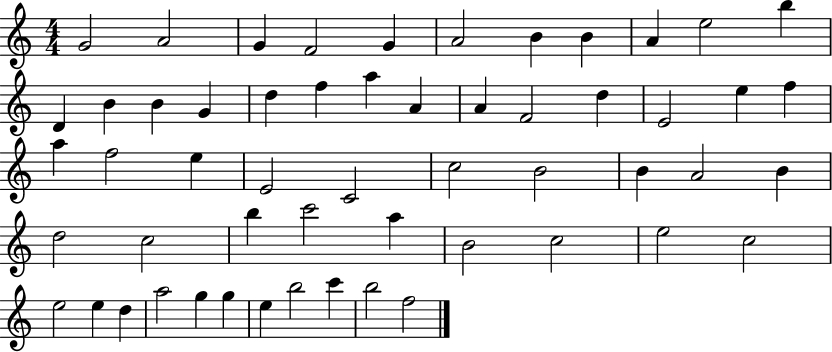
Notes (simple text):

G4/h A4/h G4/q F4/h G4/q A4/h B4/q B4/q A4/q E5/h B5/q D4/q B4/q B4/q G4/q D5/q F5/q A5/q A4/q A4/q F4/h D5/q E4/h E5/q F5/q A5/q F5/h E5/q E4/h C4/h C5/h B4/h B4/q A4/h B4/q D5/h C5/h B5/q C6/h A5/q B4/h C5/h E5/h C5/h E5/h E5/q D5/q A5/h G5/q G5/q E5/q B5/h C6/q B5/h F5/h